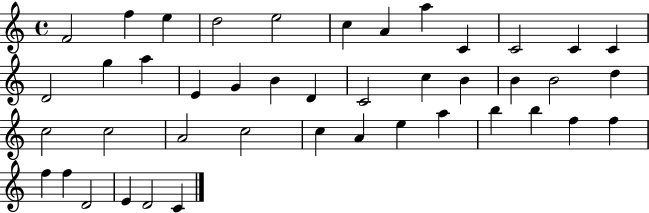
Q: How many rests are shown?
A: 0